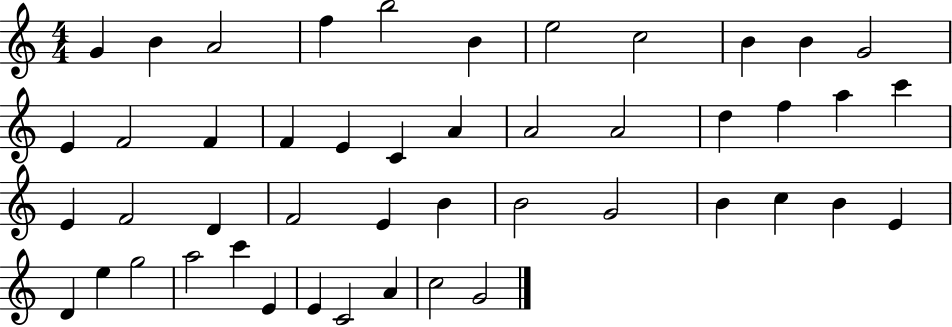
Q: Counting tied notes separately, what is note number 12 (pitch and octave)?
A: E4